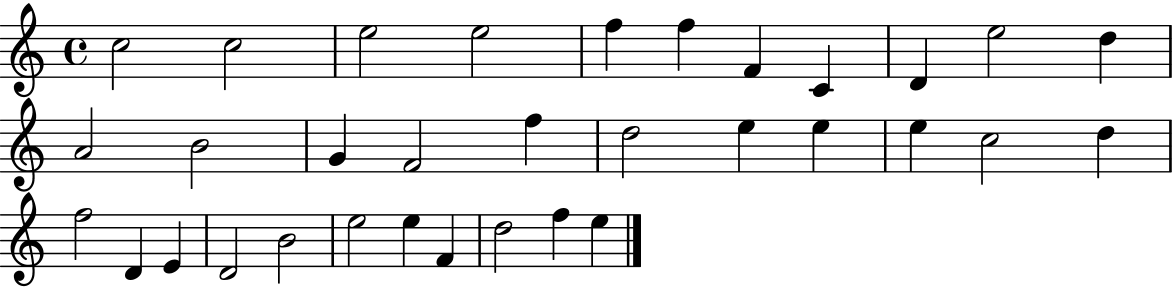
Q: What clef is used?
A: treble